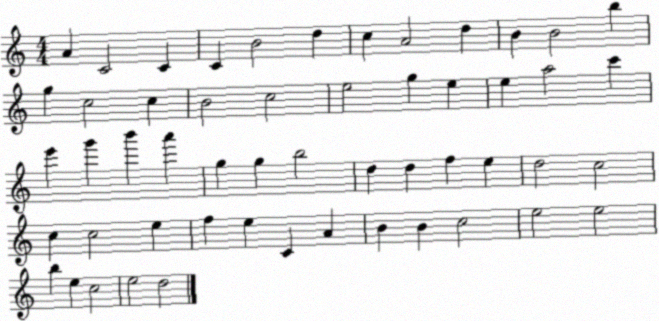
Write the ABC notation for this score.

X:1
T:
M:4/4
L:1/8
K:C
A2 C4 C2 | C2 B4 d2 | c2 A4 d2 | B2 B4 b2 |
g2 c4 c2 | B4 c4 | e4 g2 e2 | e2 a4 c'2 |
e'2 g'2 b'2 a'2 | g2 g2 b4 | d2 d2 f2 e2 | d4 c4 |
c2 c4 e2 | f2 e2 C2 A2 | B2 B2 c4 | e4 e4 |
b2 e2 c4 | e4 d4 |]